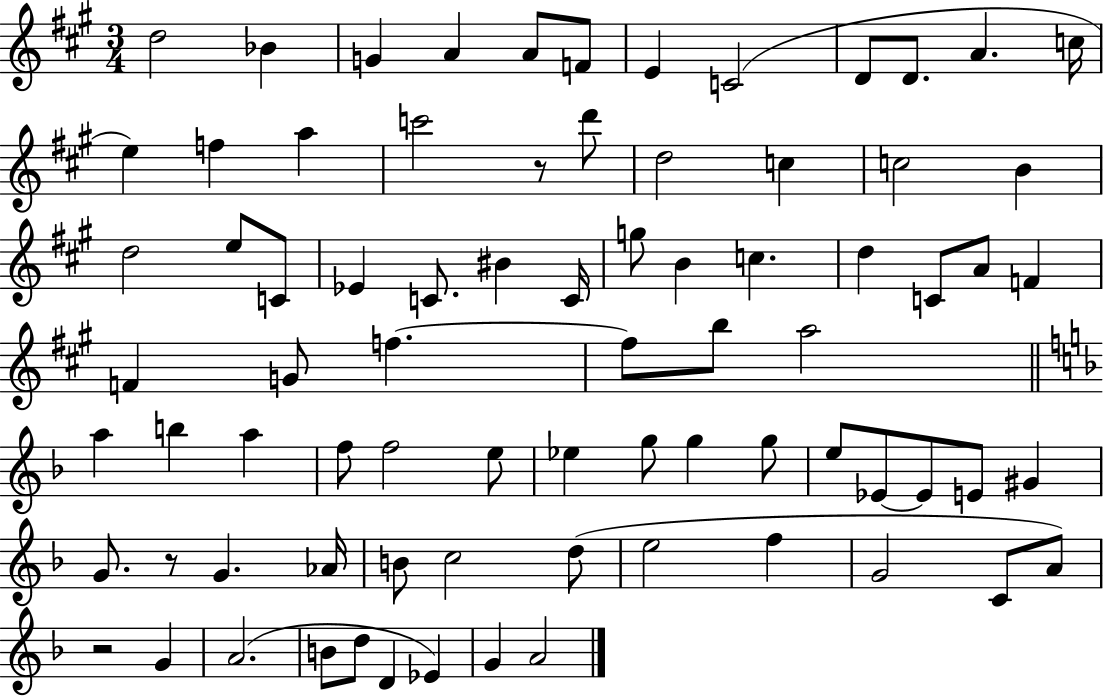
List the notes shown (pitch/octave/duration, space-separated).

D5/h Bb4/q G4/q A4/q A4/e F4/e E4/q C4/h D4/e D4/e. A4/q. C5/s E5/q F5/q A5/q C6/h R/e D6/e D5/h C5/q C5/h B4/q D5/h E5/e C4/e Eb4/q C4/e. B#4/q C4/s G5/e B4/q C5/q. D5/q C4/e A4/e F4/q F4/q G4/e F5/q. F5/e B5/e A5/h A5/q B5/q A5/q F5/e F5/h E5/e Eb5/q G5/e G5/q G5/e E5/e Eb4/e Eb4/e E4/e G#4/q G4/e. R/e G4/q. Ab4/s B4/e C5/h D5/e E5/h F5/q G4/h C4/e A4/e R/h G4/q A4/h. B4/e D5/e D4/q Eb4/q G4/q A4/h